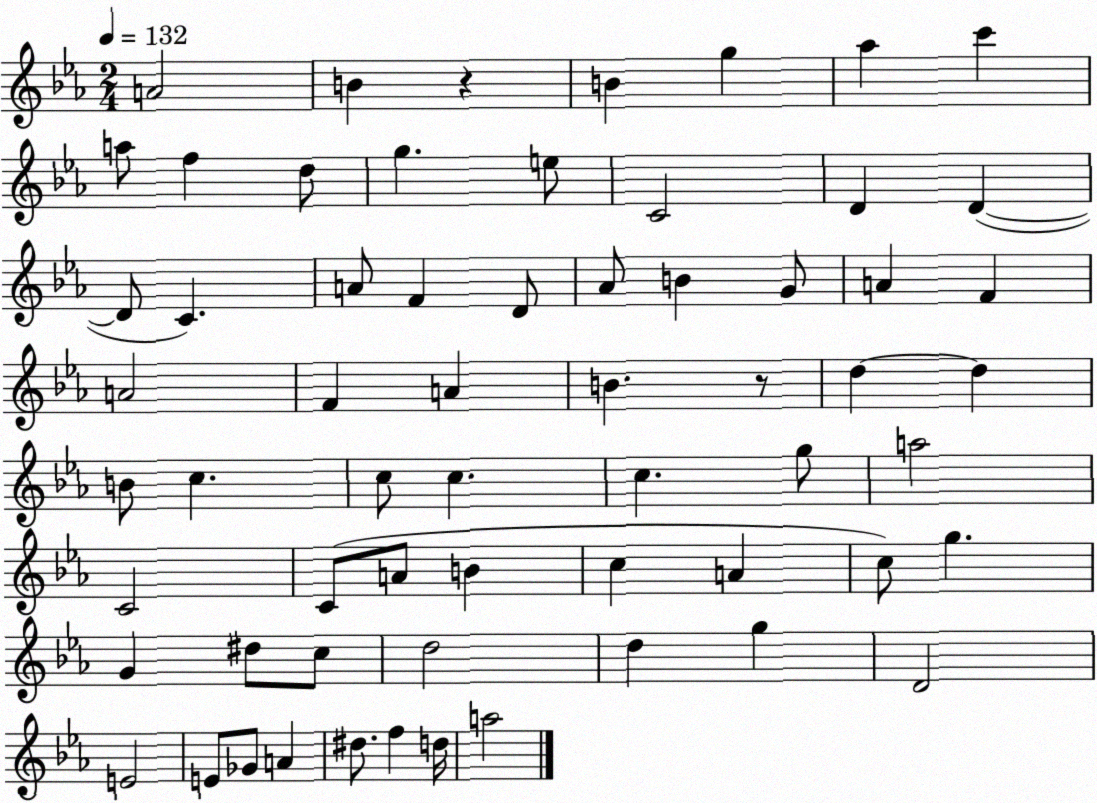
X:1
T:
M:2/4
L:1/8
Q:1/4=132
K:Eb
=A4 | =B2 z2 | =B2 g2 | a2 c'2 |
=a f2 d | g3 =e | C4 | D2 (D2- |
D C3) | =A F2 D | A =B2 G | =A2 F2 |
=A4 | F2 =A2 | =B3 z | d2- d2 |
=B c3 | c c3 | c3 g | =a4 |
C4 | (C =A =B2 | c2 =A2 | c) g3 |
G2 ^d c | d4 | d2 g2 | D4 |
=E4 | =E _G =A2 | ^d3/2 f2 =d/2 | =a4 |]